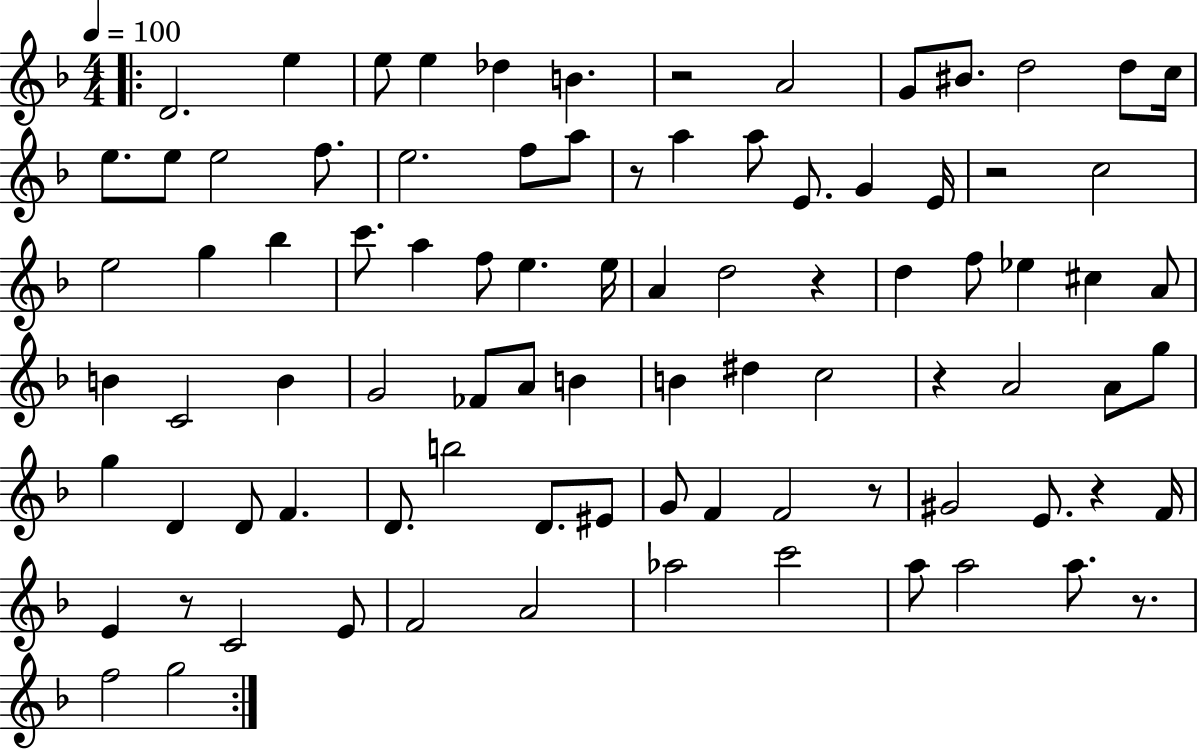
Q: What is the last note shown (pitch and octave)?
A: G5